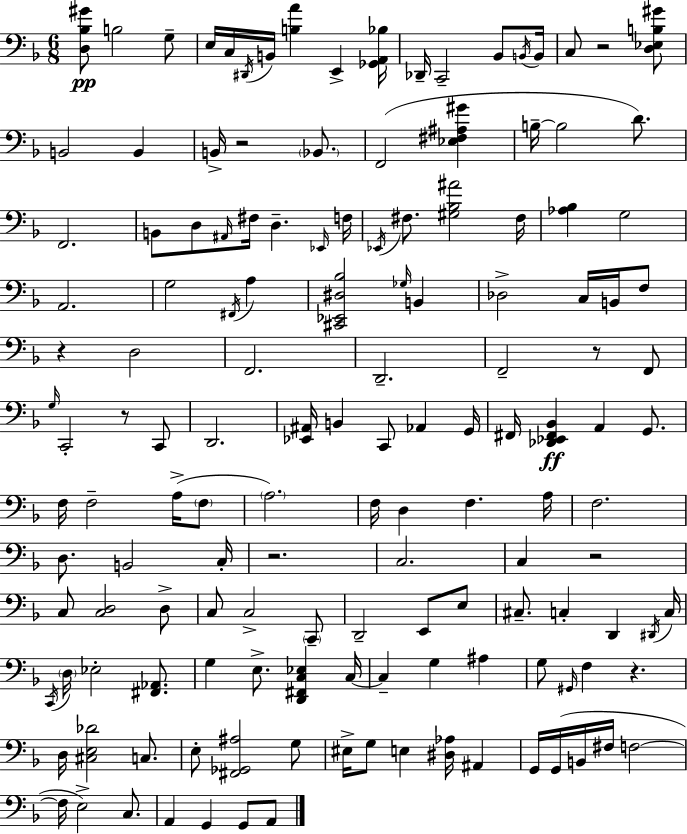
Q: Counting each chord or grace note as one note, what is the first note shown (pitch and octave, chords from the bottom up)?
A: [D3,Bb3,G#4]